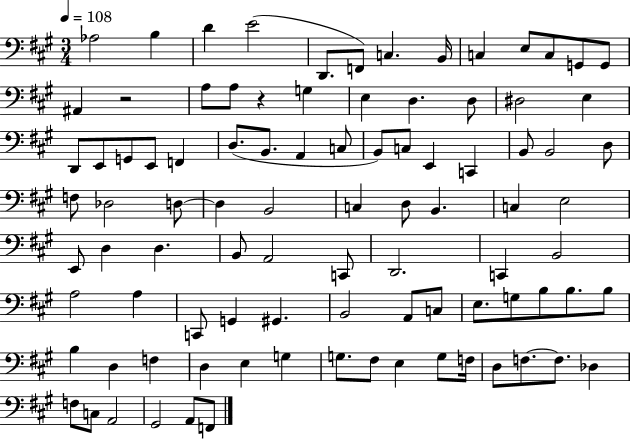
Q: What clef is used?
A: bass